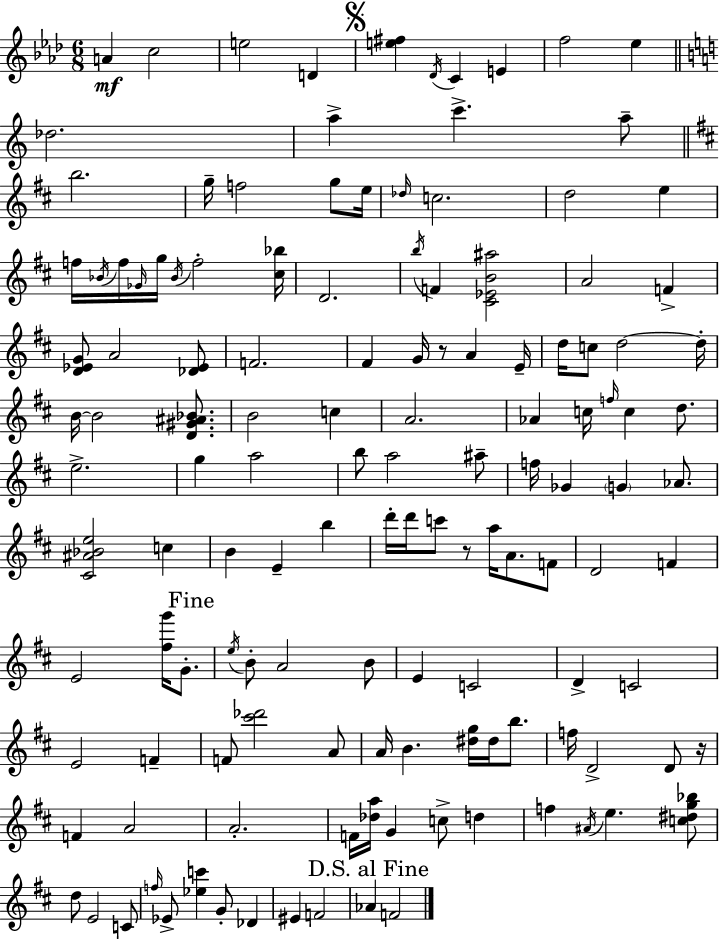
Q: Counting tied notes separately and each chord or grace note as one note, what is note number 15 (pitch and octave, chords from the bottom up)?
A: B5